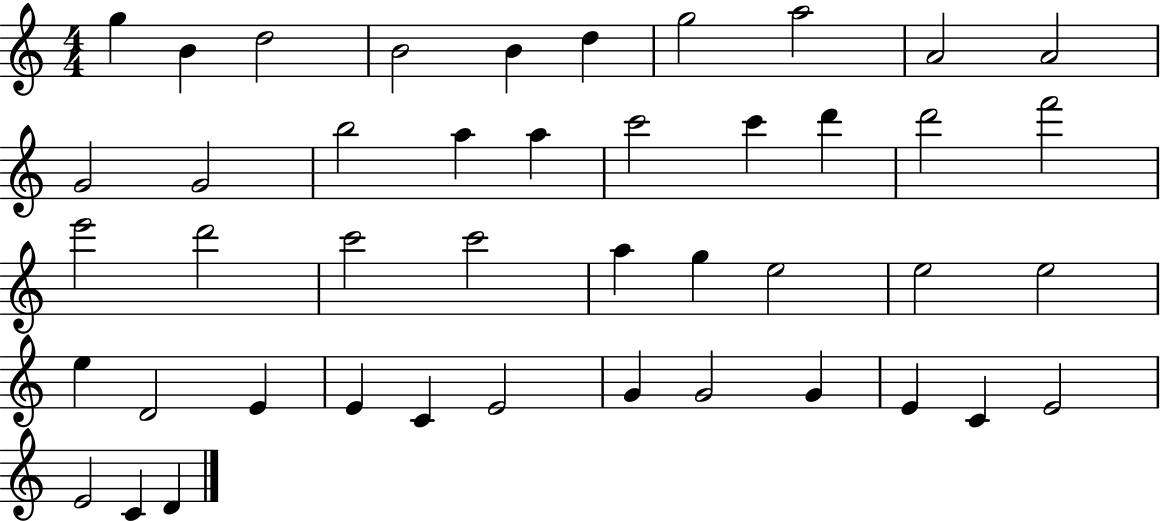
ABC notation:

X:1
T:
M:4/4
L:1/8
K:C
g2 B2 d4 | B4 B2 d2 | g4 a4 | A4 A4 |
G4 G4 | b4 a2 a2 | c'4 c'2 d'2 | d'4 f'4 |
e'4 d'4 | c'4 c'4 | a2 g2 e4 | e4 e4 |
e2 D4 E2 | E2 C2 E4 | G2 G4 G2 | E2 C2 E4 |
E4 C2 D2 |]